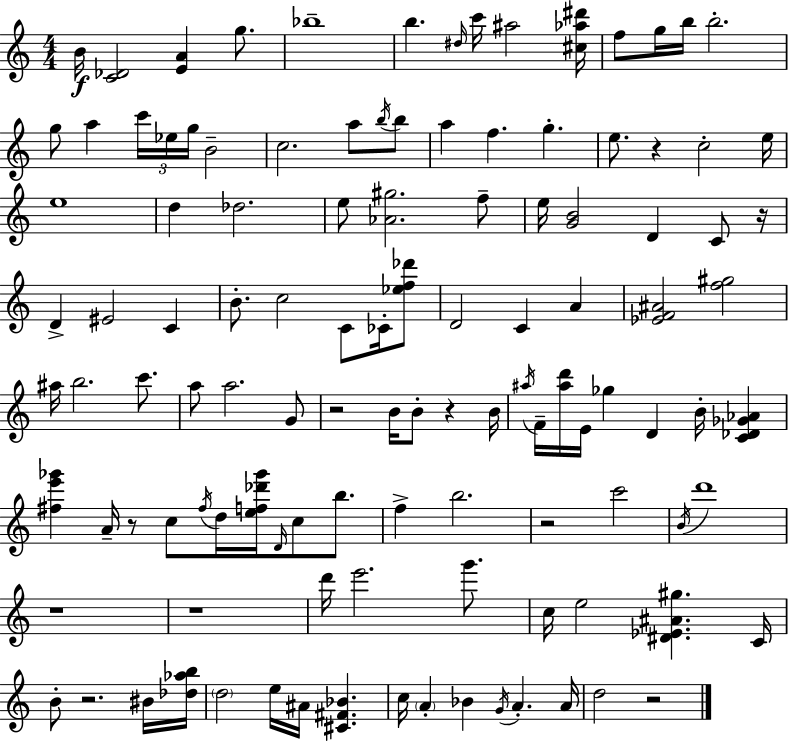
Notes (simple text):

B4/s [C4,Db4]/h [E4,A4]/q G5/e. Bb5/w B5/q. {D#5/s} C6/s A#5/h [C#5,Ab5,D#6]/s F5/e G5/s B5/s B5/h. G5/e A5/q 3(C6/s Eb5/s G5/s) B4/h C5/h. A5/e {B5/s} B5/e A5/q F5/q. G5/q. E5/e. R/q C5/h E5/s E5/w D5/q Db5/h. E5/e [Ab4,G#5]/h. F5/e E5/s [G4,B4]/h D4/q C4/e R/s D4/q E#4/h C4/q B4/e. C5/h C4/e Cb4/s [Eb5,F5,Db6]/e D4/h C4/q A4/q [Eb4,F4,A#4]/h [F5,G#5]/h A#5/s B5/h. C6/e. A5/e A5/h. G4/e R/h B4/s B4/e R/q B4/s {A#5/s} F4/s [A#5,D6]/s E4/s Gb5/q D4/q B4/s [C4,Db4,Gb4,Ab4]/q [F#5,E6,Gb6]/q A4/s R/e C5/e {F#5/s} D5/s [E5,F5,Db6,Gb6]/s {D4/s} C5/e B5/e. F5/q B5/h. R/h C6/h {B4/s} D6/w R/w R/w D6/s E6/h. G6/e. C5/s E5/h [D#4,Eb4,A#4,G#5]/q. C4/s B4/e R/h. B#4/s [Db5,Ab5,B5]/s D5/h E5/s A#4/s [C#4,F#4,Bb4]/q. C5/s A4/q Bb4/q {G4/s} A4/q. A4/s D5/h R/h